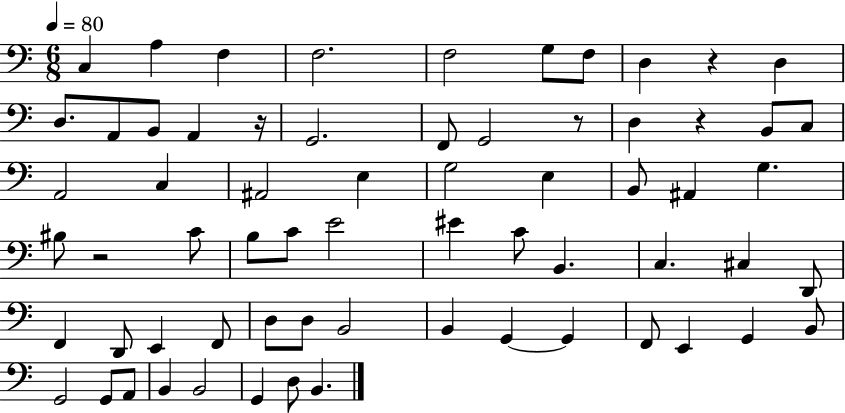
C3/q A3/q F3/q F3/h. F3/h G3/e F3/e D3/q R/q D3/q D3/e. A2/e B2/e A2/q R/s G2/h. F2/e G2/h R/e D3/q R/q B2/e C3/e A2/h C3/q A#2/h E3/q G3/h E3/q B2/e A#2/q G3/q. B#3/e R/h C4/e B3/e C4/e E4/h E#4/q C4/e B2/q. C3/q. C#3/q D2/e F2/q D2/e E2/q F2/e D3/e D3/e B2/h B2/q G2/q G2/q F2/e E2/q G2/q B2/e G2/h G2/e A2/e B2/q B2/h G2/q D3/e B2/q.